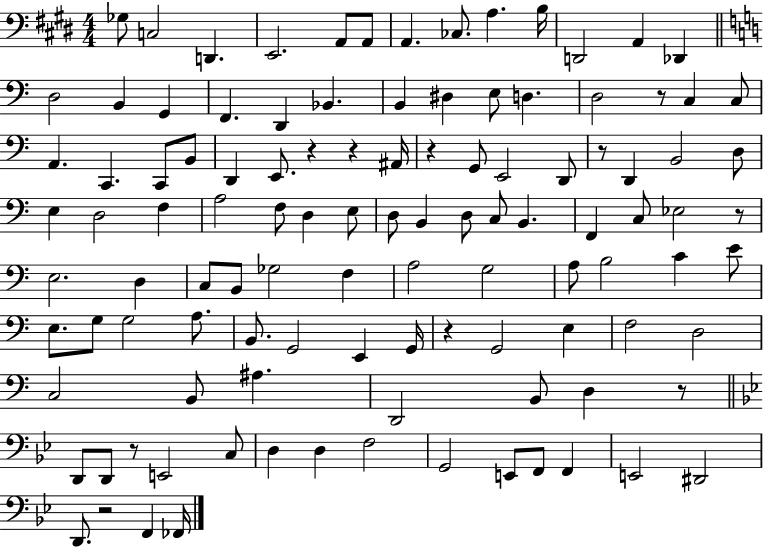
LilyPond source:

{
  \clef bass
  \numericTimeSignature
  \time 4/4
  \key e \major
  ges8 c2 d,4. | e,2. a,8 a,8 | a,4. ces8. a4. b16 | d,2 a,4 des,4 | \break \bar "||" \break \key a \minor d2 b,4 g,4 | f,4. d,4 bes,4. | b,4 dis4 e8 d4. | d2 r8 c4 c8 | \break a,4. c,4. c,8 b,8 | d,4 e,8. r4 r4 ais,16 | r4 g,8 e,2 d,8 | r8 d,4 b,2 d8 | \break e4 d2 f4 | a2 f8 d4 e8 | d8 b,4 d8 c8 b,4. | f,4 c8 ees2 r8 | \break e2. d4 | c8 b,8 ges2 f4 | a2 g2 | a8 b2 c'4 e'8 | \break e8. g8 g2 a8. | b,8. g,2 e,4 g,16 | r4 g,2 e4 | f2 d2 | \break c2 b,8 ais4. | d,2 b,8 d4 r8 | \bar "||" \break \key bes \major d,8 d,8 r8 e,2 c8 | d4 d4 f2 | g,2 e,8 f,8 f,4 | e,2 dis,2 | \break d,8. r2 f,4 fes,16 | \bar "|."
}